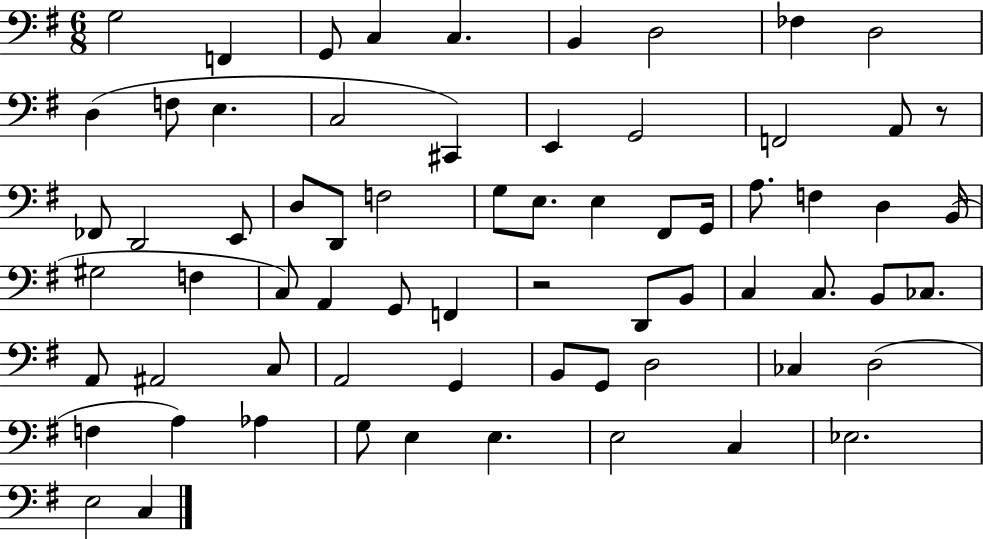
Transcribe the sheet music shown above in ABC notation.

X:1
T:
M:6/8
L:1/8
K:G clef=bass
G,4 =F,,2 | G,, C,2 C,3 | B,,2 D,4 | _F,2 D,4 |
(D,2 =F, E,3 | C,4 ^C,,2) | E,,2 G,,4 | =F,,4 A,, z |
_F,, D,,4 E,, | D, D,, =F,4 | G, E,3/2 E,2 F,, G,,/2 | A,3/2 =F,2 D,2 (B,,/2 |
^G,4 =F,2 | C,) A,,2 G,, =F,,2 | z4 D,, B,, | C,2 C,3/2 B,, _C,3/2 |
A,, ^A,,4 C, | A,,4 G,,2 | B,, G,, D,4 | _C,2 (D,4 |
=F,2 A,2) _A,2 | G, E,2 E,3 | E,4 C,2 | _E,6 |
E,4 C,2 |]